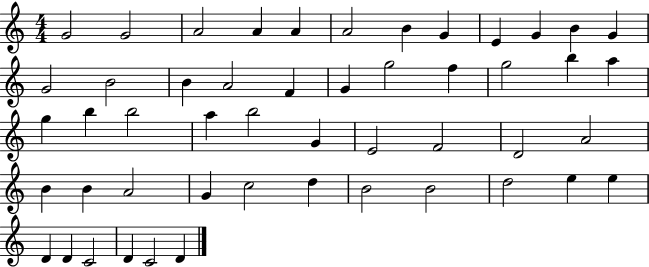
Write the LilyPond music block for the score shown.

{
  \clef treble
  \numericTimeSignature
  \time 4/4
  \key c \major
  g'2 g'2 | a'2 a'4 a'4 | a'2 b'4 g'4 | e'4 g'4 b'4 g'4 | \break g'2 b'2 | b'4 a'2 f'4 | g'4 g''2 f''4 | g''2 b''4 a''4 | \break g''4 b''4 b''2 | a''4 b''2 g'4 | e'2 f'2 | d'2 a'2 | \break b'4 b'4 a'2 | g'4 c''2 d''4 | b'2 b'2 | d''2 e''4 e''4 | \break d'4 d'4 c'2 | d'4 c'2 d'4 | \bar "|."
}